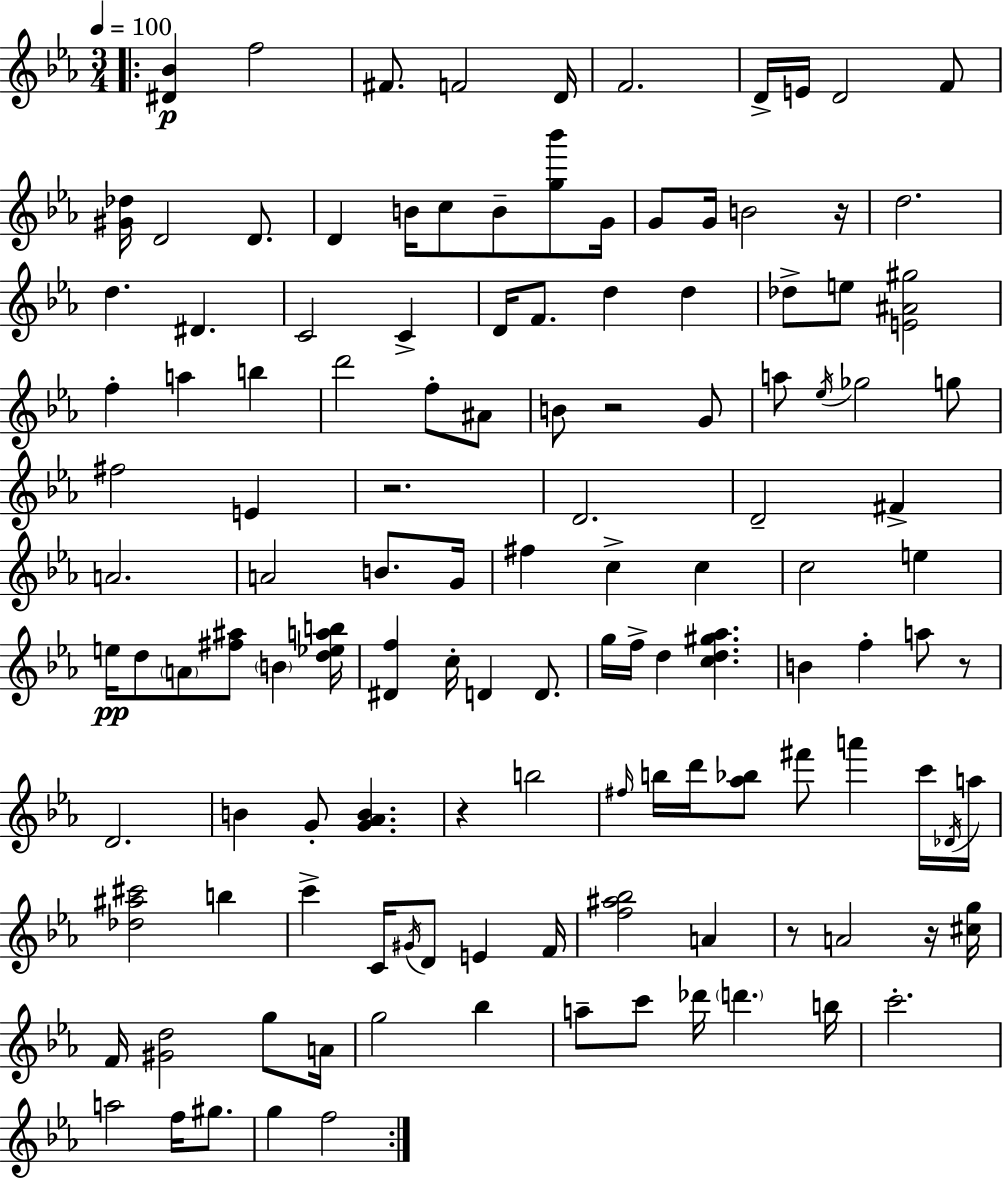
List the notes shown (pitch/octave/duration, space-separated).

[D#4,Bb4]/q F5/h F#4/e. F4/h D4/s F4/h. D4/s E4/s D4/h F4/e [G#4,Db5]/s D4/h D4/e. D4/q B4/s C5/e B4/e [G5,Bb6]/e G4/s G4/e G4/s B4/h R/s D5/h. D5/q. D#4/q. C4/h C4/q D4/s F4/e. D5/q D5/q Db5/e E5/e [E4,A#4,G#5]/h F5/q A5/q B5/q D6/h F5/e A#4/e B4/e R/h G4/e A5/e {Eb5/s} Gb5/h G5/e F#5/h E4/q R/h. D4/h. D4/h F#4/q A4/h. A4/h B4/e. G4/s F#5/q C5/q C5/q C5/h E5/q E5/s D5/e A4/e [F#5,A#5]/e B4/q [D5,Eb5,A5,B5]/s [D#4,F5]/q C5/s D4/q D4/e. G5/s F5/s D5/q [C5,D5,G#5,Ab5]/q. B4/q F5/q A5/e R/e D4/h. B4/q G4/e [G4,Ab4,B4]/q. R/q B5/h {F#5/s} B5/s D6/s [Ab5,Bb5]/e F#6/e A6/q C6/s {Db4/s} A5/s [Db5,A#5,C#6]/h B5/q C6/q C4/s {G#4/s} D4/e E4/q F4/s [F5,A#5,Bb5]/h A4/q R/e A4/h R/s [C#5,G5]/s F4/s [G#4,D5]/h G5/e A4/s G5/h Bb5/q A5/e C6/e Db6/s D6/q. B5/s C6/h. A5/h F5/s G#5/e. G5/q F5/h